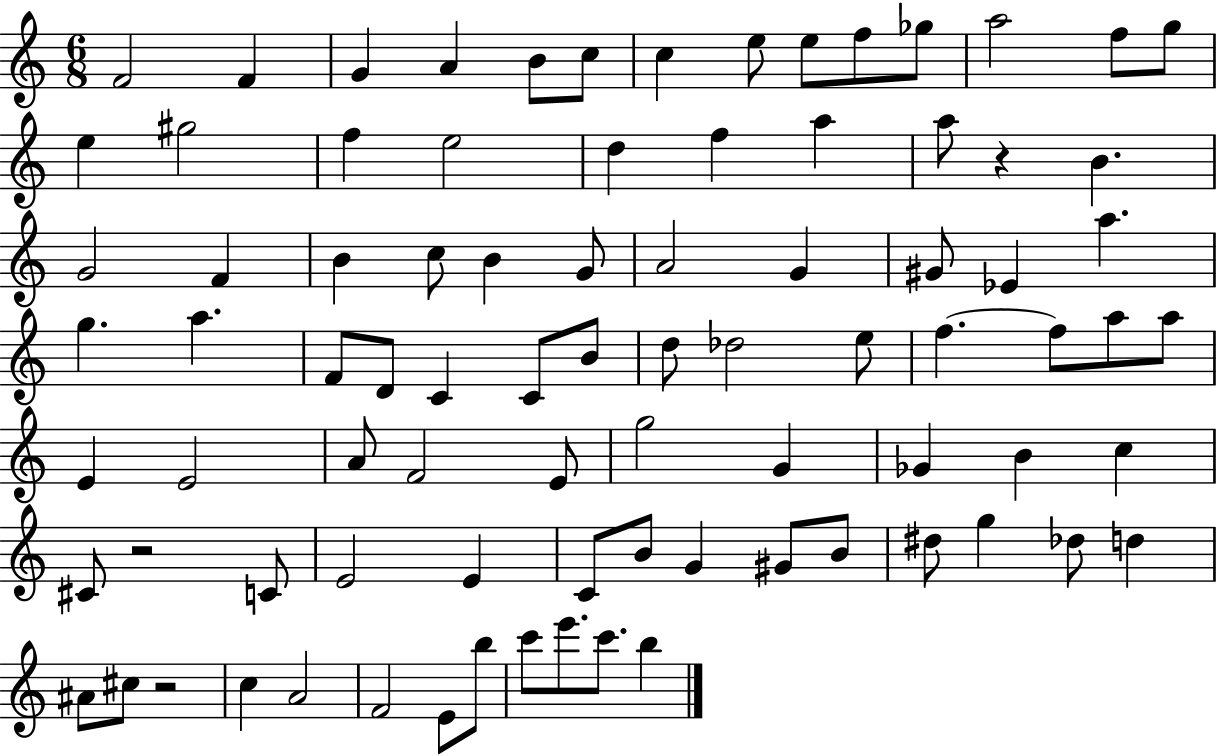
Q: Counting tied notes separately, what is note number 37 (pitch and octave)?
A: F4